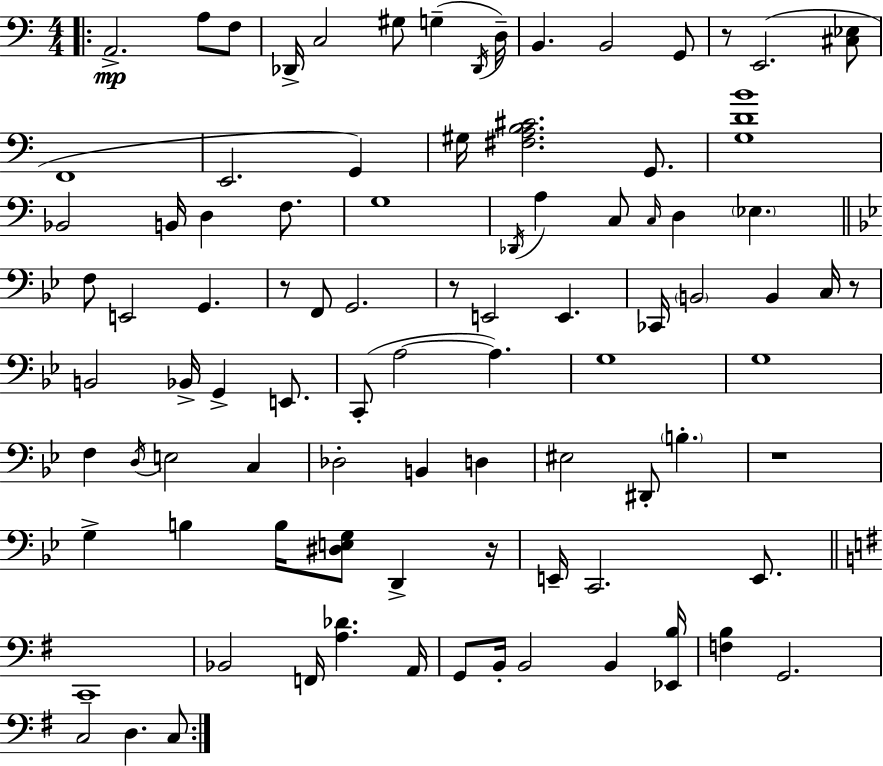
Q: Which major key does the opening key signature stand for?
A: C major